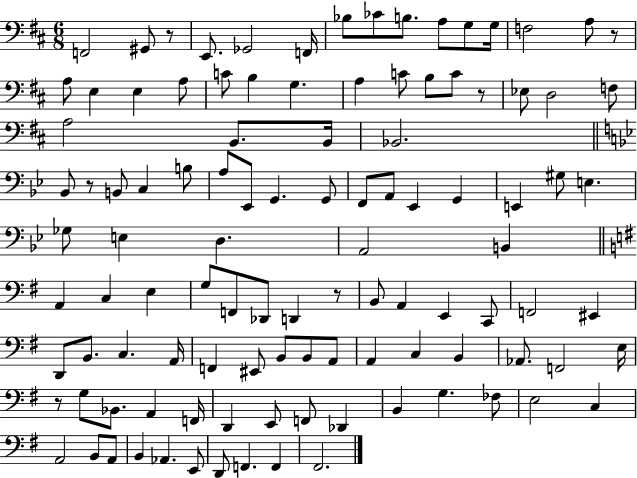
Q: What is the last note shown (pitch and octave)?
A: F#2